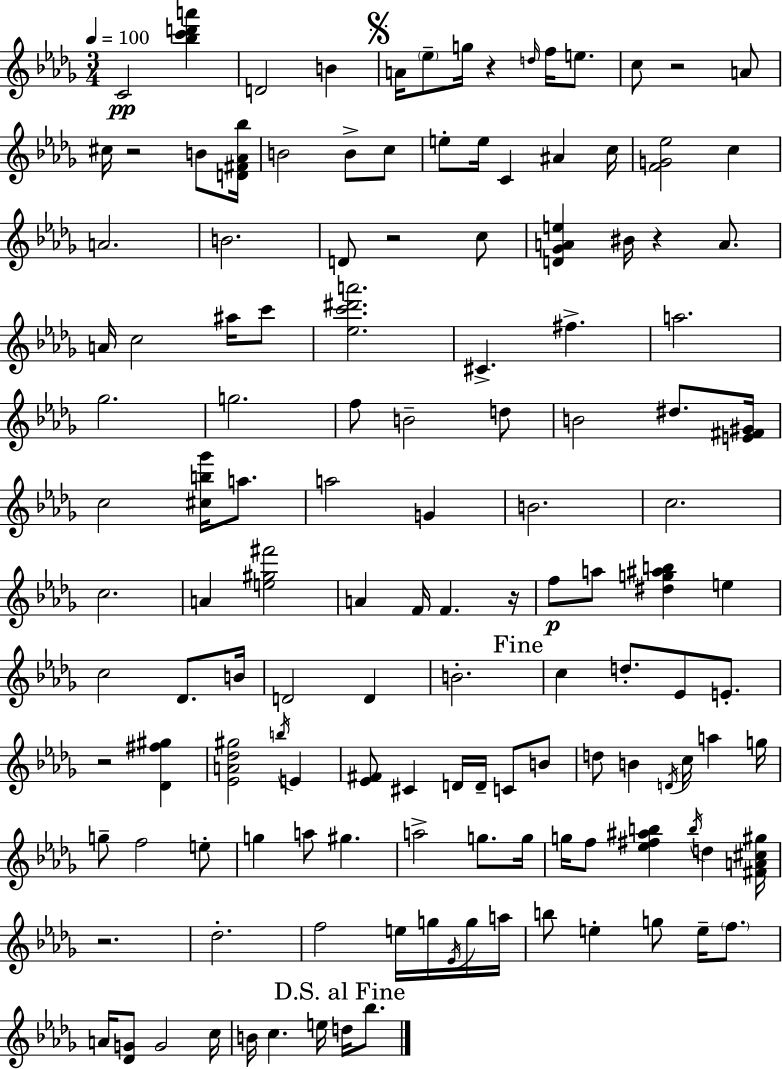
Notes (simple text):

C4/h [Bb5,C6,D6,A6]/q D4/h B4/q A4/s Eb5/e G5/s R/q {D5/s} F5/s E5/e. C5/e R/h A4/e C#5/s R/h B4/e [D4,F#4,Ab4,Bb5]/s B4/h B4/e C5/e E5/e E5/s C4/q A#4/q C5/s [F4,G4,Eb5]/h C5/q A4/h. B4/h. D4/e R/h C5/e [D4,Gb4,A4,E5]/q B#4/s R/q A4/e. A4/s C5/h A#5/s C6/e [Eb5,C6,D#6,A6]/h. C#4/q. F#5/q. A5/h. Gb5/h. G5/h. F5/e B4/h D5/e B4/h D#5/e. [E4,F#4,G#4]/s C5/h [C#5,B5,Gb6]/s A5/e. A5/h G4/q B4/h. C5/h. C5/h. A4/q [E5,G#5,F#6]/h A4/q F4/s F4/q. R/s F5/e A5/e [D#5,G5,A#5,B5]/q E5/q C5/h Db4/e. B4/s D4/h D4/q B4/h. C5/q D5/e. Eb4/e E4/e. R/h [Db4,F#5,G#5]/q [Eb4,A4,Db5,G#5]/h {B5/s} E4/q [Eb4,F#4]/e C#4/q D4/s D4/s C4/e B4/e D5/e B4/q {D4/s} C5/s A5/q G5/s G5/e F5/h E5/e G5/q A5/e G#5/q. A5/h G5/e. G5/s G5/s F5/e [Eb5,F#5,A#5,B5]/q {B5/s} D5/q [F#4,A4,C#5,G#5]/s R/h. Db5/h. F5/h E5/s G5/s {Eb4/s} G5/s A5/s B5/e E5/q G5/e E5/s F5/e. A4/s [Db4,G4]/e G4/h C5/s B4/s C5/q. E5/s D5/s Bb5/e.